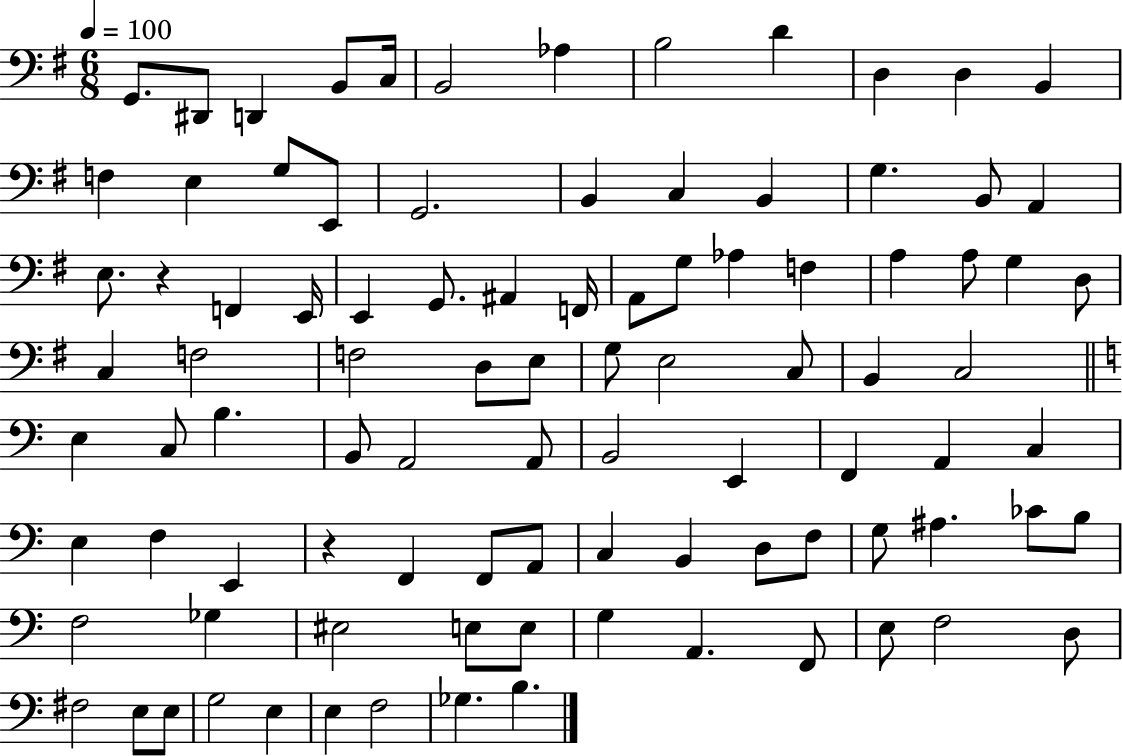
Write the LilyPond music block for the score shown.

{
  \clef bass
  \numericTimeSignature
  \time 6/8
  \key g \major
  \tempo 4 = 100
  g,8. dis,8 d,4 b,8 c16 | b,2 aes4 | b2 d'4 | d4 d4 b,4 | \break f4 e4 g8 e,8 | g,2. | b,4 c4 b,4 | g4. b,8 a,4 | \break e8. r4 f,4 e,16 | e,4 g,8. ais,4 f,16 | a,8 g8 aes4 f4 | a4 a8 g4 d8 | \break c4 f2 | f2 d8 e8 | g8 e2 c8 | b,4 c2 | \break \bar "||" \break \key a \minor e4 c8 b4. | b,8 a,2 a,8 | b,2 e,4 | f,4 a,4 c4 | \break e4 f4 e,4 | r4 f,4 f,8 a,8 | c4 b,4 d8 f8 | g8 ais4. ces'8 b8 | \break f2 ges4 | eis2 e8 e8 | g4 a,4. f,8 | e8 f2 d8 | \break fis2 e8 e8 | g2 e4 | e4 f2 | ges4. b4. | \break \bar "|."
}